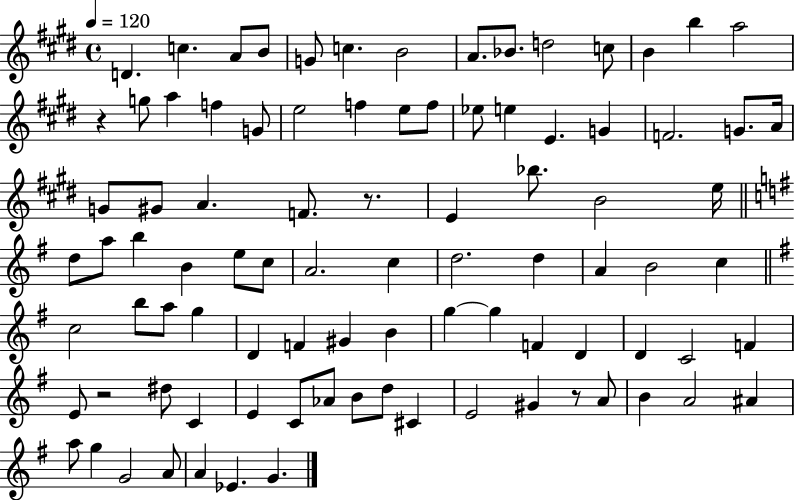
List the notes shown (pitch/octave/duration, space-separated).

D4/q. C5/q. A4/e B4/e G4/e C5/q. B4/h A4/e. Bb4/e. D5/h C5/e B4/q B5/q A5/h R/q G5/e A5/q F5/q G4/e E5/h F5/q E5/e F5/e Eb5/e E5/q E4/q. G4/q F4/h. G4/e. A4/s G4/e G#4/e A4/q. F4/e. R/e. E4/q Bb5/e. B4/h E5/s D5/e A5/e B5/q B4/q E5/e C5/e A4/h. C5/q D5/h. D5/q A4/q B4/h C5/q C5/h B5/e A5/e G5/q D4/q F4/q G#4/q B4/q G5/q G5/q F4/q D4/q D4/q C4/h F4/q E4/e R/h D#5/e C4/q E4/q C4/e Ab4/e B4/e D5/e C#4/q E4/h G#4/q R/e A4/e B4/q A4/h A#4/q A5/e G5/q G4/h A4/e A4/q Eb4/q. G4/q.